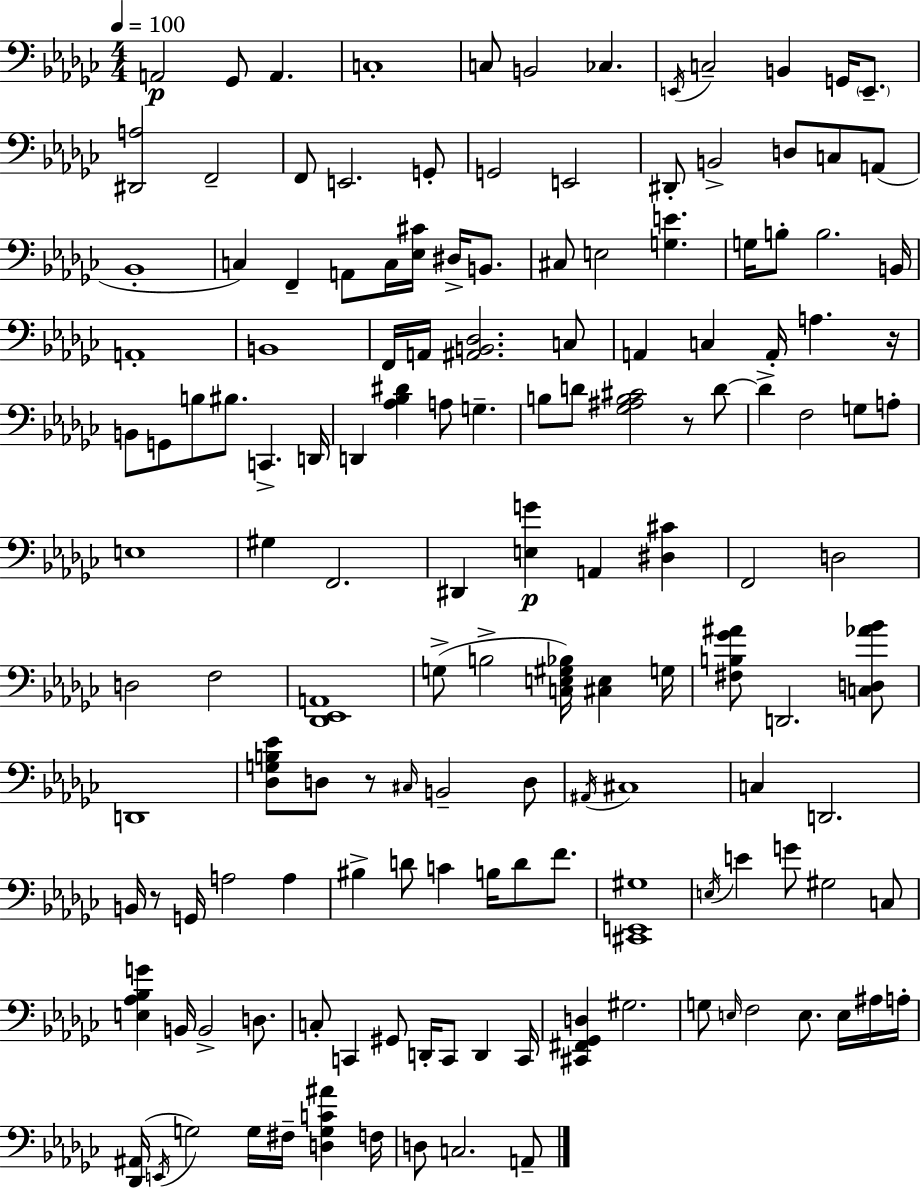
A2/h Gb2/e A2/q. C3/w C3/e B2/h Cb3/q. {E2/s} C3/h B2/q G2/s E2/e. [D#2,A3]/h F2/h F2/e E2/h. G2/e G2/h E2/h D#2/e B2/h D3/e C3/e A2/e Bb2/w C3/q F2/q A2/e C3/s [Eb3,C#4]/s D#3/s B2/e. C#3/e E3/h [G3,E4]/q. G3/s B3/e B3/h. B2/s A2/w B2/w F2/s A2/s [A#2,B2,Db3]/h. C3/e A2/q C3/q A2/s A3/q. R/s B2/e G2/e B3/e B#3/e. C2/q. D2/s D2/q [Ab3,Bb3,D#4]/q A3/e G3/q. B3/e D4/e [Gb3,A#3,B3,C#4]/h R/e D4/e D4/q F3/h G3/e A3/e E3/w G#3/q F2/h. D#2/q [E3,G4]/q A2/q [D#3,C#4]/q F2/h D3/h D3/h F3/h [Db2,Eb2,A2]/w G3/e B3/h [C3,E3,G#3,Bb3]/s [C#3,E3]/q G3/s [F#3,B3,Gb4,A#4]/e D2/h. [C3,D3,Ab4,Bb4]/e D2/w [Db3,G3,B3,Eb4]/e D3/e R/e {C#3/s} B2/h D3/e {A#2/s} C#3/w C3/q D2/h. B2/s R/e G2/s A3/h A3/q B#3/q D4/e C4/q B3/s D4/e F4/e. [C#2,E2,G#3]/w {E3/s} E4/q G4/e G#3/h C3/e [E3,Ab3,Bb3,G4]/q B2/s B2/h D3/e. C3/e C2/q G#2/e D2/s C2/e D2/q C2/s [C#2,F#2,Gb2,D3]/q G#3/h. G3/e {E3/s} F3/h E3/e. E3/s A#3/s A3/s [Db2,A#2]/s {E2/s} G3/h G3/s F#3/s [D3,G3,C4,A#4]/q F3/s D3/e C3/h. A2/e